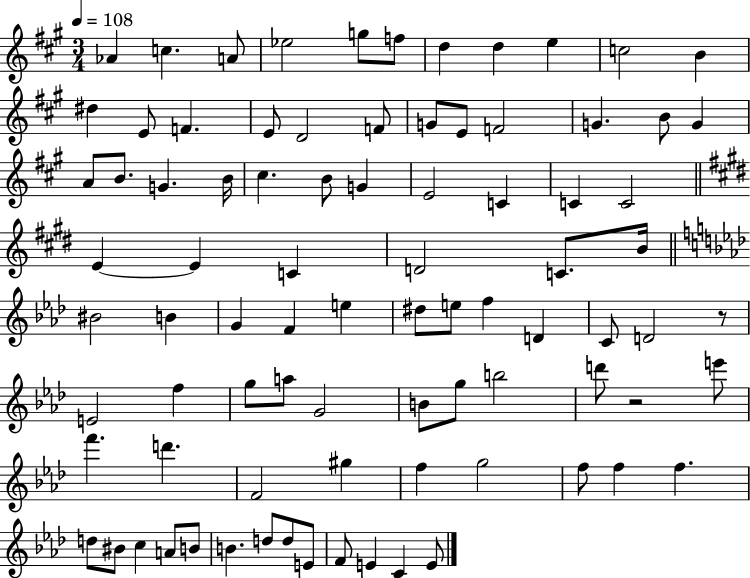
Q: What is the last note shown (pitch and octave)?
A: E4